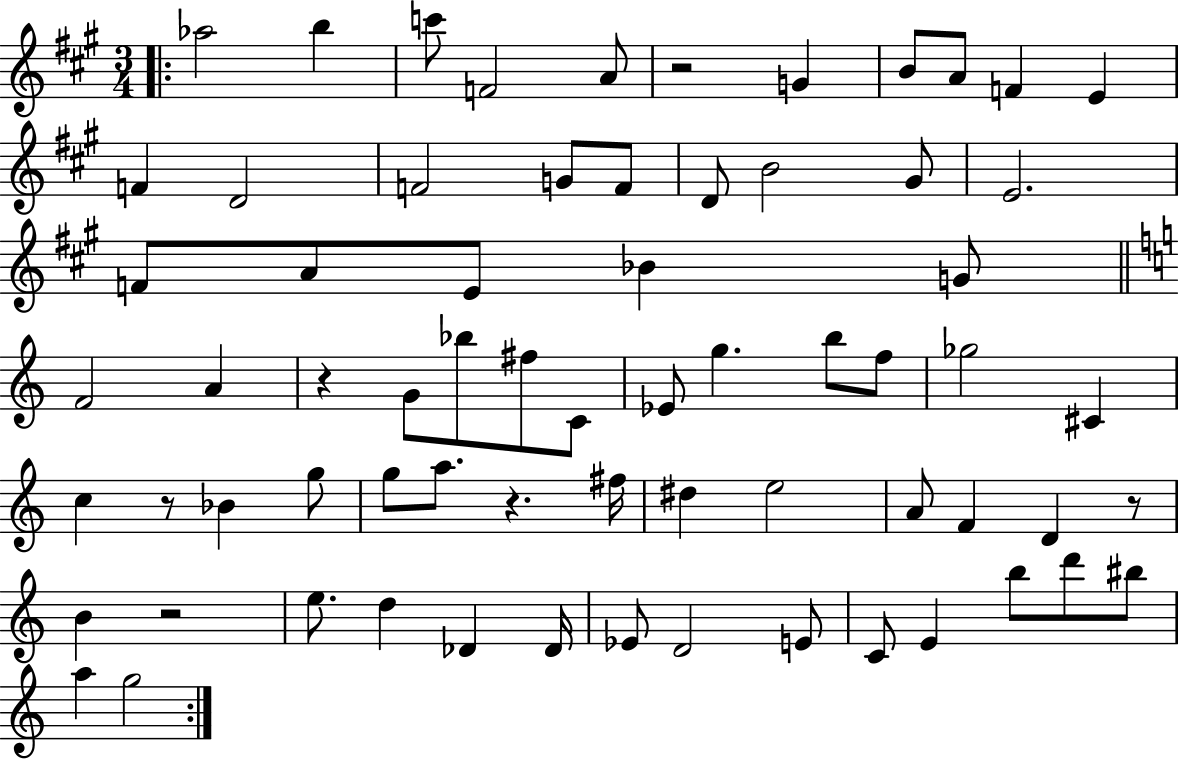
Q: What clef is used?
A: treble